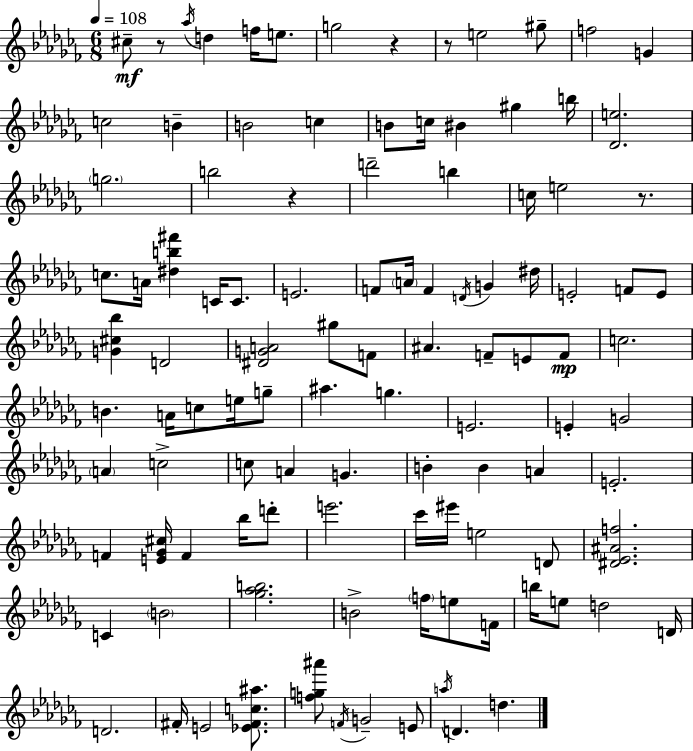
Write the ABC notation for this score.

X:1
T:
M:6/8
L:1/8
Q:1/4=108
K:Abm
!mf!!tenuto!^c z {/a/2} =d2 =f/2 =e3/2 | =g4 z2 | z =e4 !tenuto!^g | =f4 =G2 |
=c4 !tenuto!=B2 | =B4 =c2 | =B =c/2 ^B2 ^g2 =b/2 | [D=e]6 |
=g6 | =b4 z2 | !tenuto!=d'4 =b2 | =c/2 =e4 z3/2 |
=c3/2 =A/2 [^d=b^f']2 =C/2 =C3/2 | =E6 | =F =A/2 =F2 {/=D/2} =G2 ^d/2 | .=E4 =F =E |
[=G^cb]2 =D4 | [^D=G=A]4 ^g =F | ^A3 !tenuto!=F =E !mp!=F | =c6 |
=B3 =A/2 =c =e/2 !tenuto!=g | ^a3 =g3 | =E6 | .=E2 =G4 |
=A2 !accent!=c4 | =c =A2 =G3 | .=B2 =B2 =A2 | .=E6 |
=F2 [=EG^c]/2 =F2 b/2 .=d' | =e'6 | c'/2 ^e'/2 =e4 =D | [^DE^A=f]6 |
=C2 =B4 | [ga=b]6 | !accent!=B4 =f/2 =e =F/2 | =b/2 =e =d4 =D/2 |
=D6 | .^F/2 =E4 [_E^F=c^a]3/2 | [=f=g^a'] {/=F/2} !tenuto!=G4 =E | {/=a/2} =D3 =d3 |]